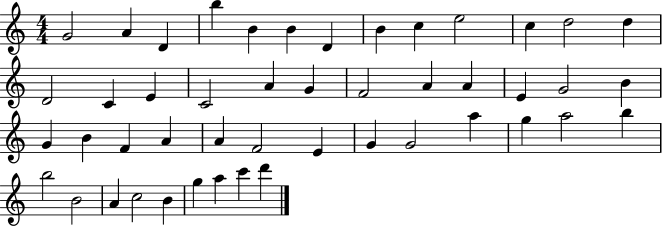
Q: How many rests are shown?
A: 0